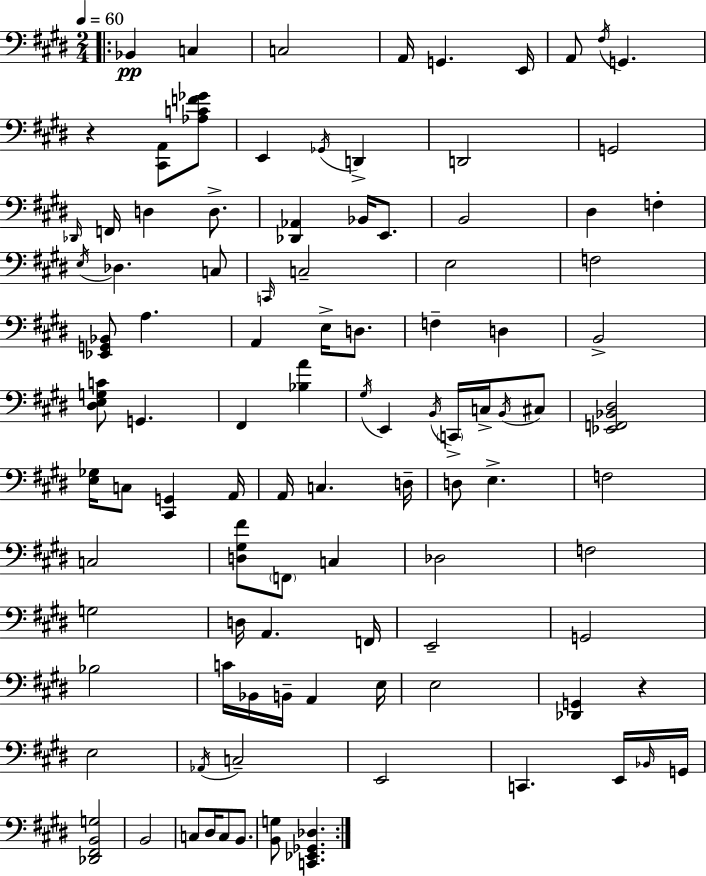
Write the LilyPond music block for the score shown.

{
  \clef bass
  \numericTimeSignature
  \time 2/4
  \key e \major
  \tempo 4 = 60
  \repeat volta 2 { \bar ".|:" bes,4\pp c4 | c2 | a,16 g,4. e,16 | a,8 \acciaccatura { fis16 } g,4. | \break r4 <cis, a,>8 <aes c' f' ges'>8 | e,4 \acciaccatura { ges,16 } d,4-> | d,2 | g,2 | \break \grace { des,16 } f,16 d4 d8.-> | <des, aes,>4 bes,16 e,8. | b,2 | dis4 f4-. | \break \acciaccatura { e16 } des4. c8 | \grace { c,16 } c2-- | e2 | f2 | \break <ees, g, bes,>8 a4. | a,4 e16-> d8. | f4-- d4 | b,2-> | \break <dis e g c'>8 g,4. | fis,4 <bes a'>4 | \acciaccatura { gis16 } e,4 \acciaccatura { b,16 } \parenthesize c,16-> c16-> \acciaccatura { b,16 } cis8 | <ees, f, bes, dis>2 | \break <e ges>16 c8 <cis, g,>4 a,16 | a,16 c4. d16-- | d8 e4.-> | f2 | \break c2 | <d gis fis'>8 \parenthesize f,8 c4 | des2 | f2 | \break g2 | d16 a,4. f,16 | e,2-- | g,2 | \break bes2 | c'16 bes,16 b,16-- a,4 e16 | e2 | <des, g,>4 r4 | \break e2 | \acciaccatura { aes,16 } c2-- | e,2 | c,4. e,16 \grace { bes,16 } g,16 | \break <des, fis, b, g>2 | b,2 | c8 dis16 c8 b,8. | <b, g>8 <c, ees, ges, des>4. | \break }
}